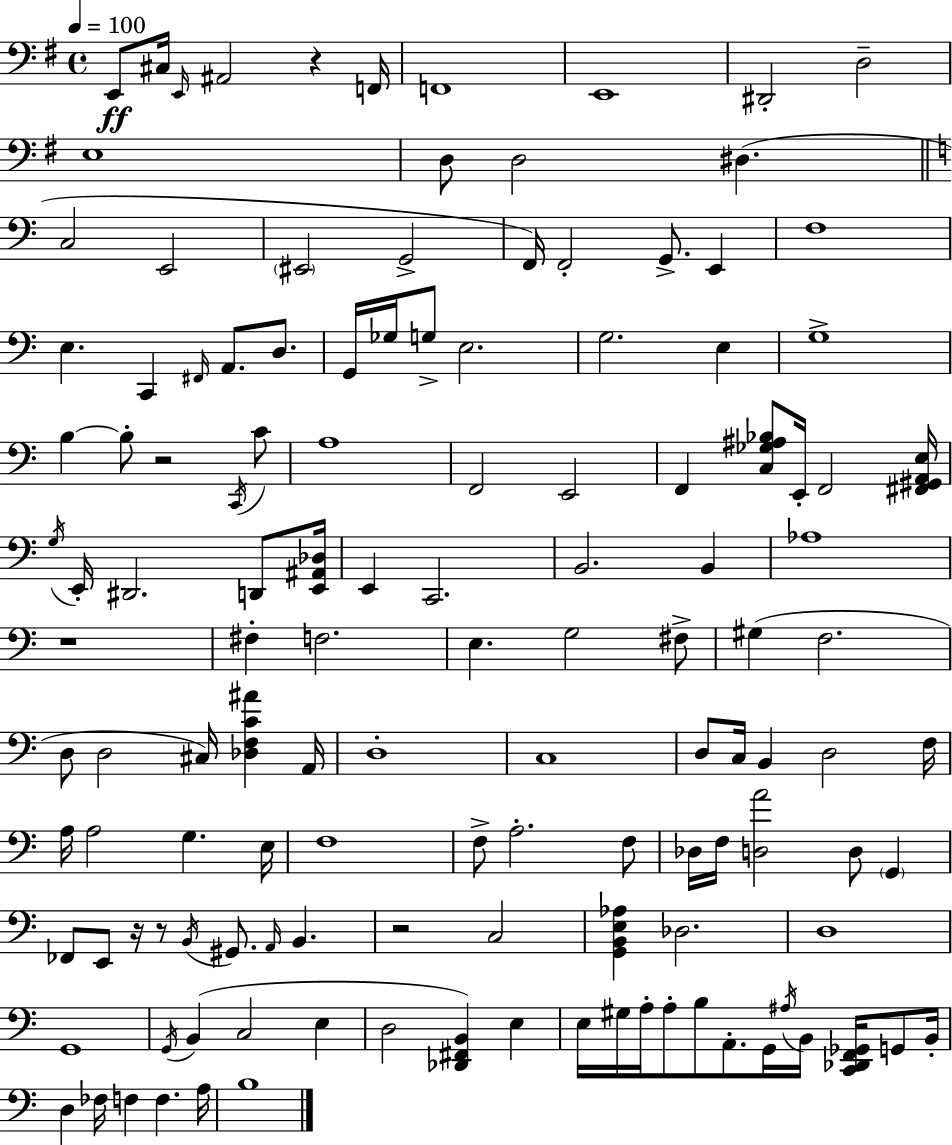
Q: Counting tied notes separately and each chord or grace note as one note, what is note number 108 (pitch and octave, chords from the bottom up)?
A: G#3